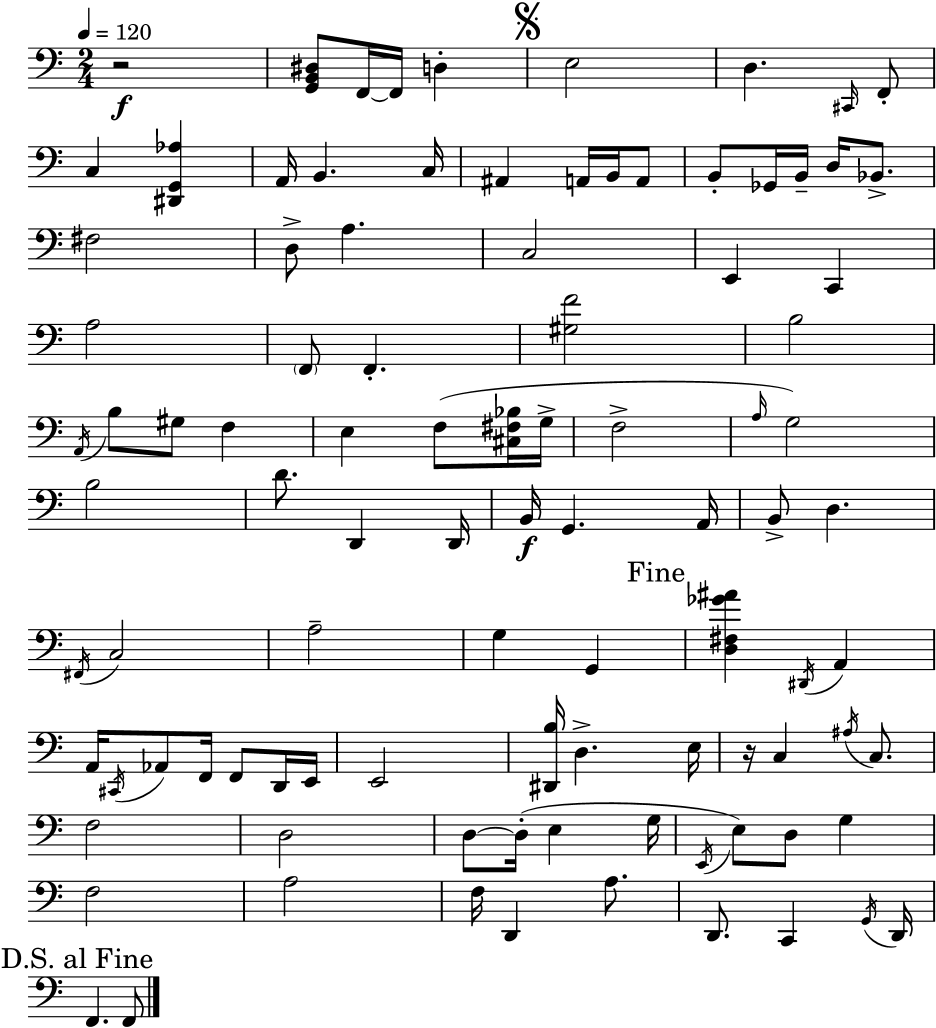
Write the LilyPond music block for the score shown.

{
  \clef bass
  \numericTimeSignature
  \time 2/4
  \key a \minor
  \tempo 4 = 120
  r2\f | <g, b, dis>8 f,16~ f,16 d4-. | \mark \markup { \musicglyph "scripts.segno" } e2 | d4. \grace { cis,16 } f,8-. | \break c4 <dis, g, aes>4 | a,16 b,4. c16 | ais,4 a,16 b,16 a,8 | b,8-. ges,16 b,16-- d16 bes,8.-> | \break fis2 | d8-> a4. | c2 | e,4 c,4 | \break a2 | \parenthesize f,8 f,4.-. | <gis f'>2 | b2 | \break \acciaccatura { a,16 } b8 gis8 f4 | e4 f8( <cis fis bes>16 g16-> | f2-> | \grace { a16 }) g2 | \break b2 | d'8. d,4 d,16 | b,16\f g,4. a,16 | b,8-> d4. | \break \acciaccatura { fis,16 } c2 | a2-- | g4 g,4 | \once \override Score.RehearsalMark.break-visibility = #begin-of-line-invisible \once \override Score.RehearsalMark.self-alignment-X = #RIGHT \mark "Fine" <d fis ges' ais'>4 \acciaccatura { dis,16 } a,4 | \break a,16 \acciaccatura { cis,16 } aes,8 f,16 f,8 d,16 e,16 | e,2 | <dis, b>16 d4.-> e16 | r16 c4 \acciaccatura { ais16 } c8. | \break f2 | d2 | d8~ d16-.( e4 g16 | \acciaccatura { e,16 }) e8 d8 g4 | \break f2 | a2 | f16 d,4 a8. | d,8. c,4 \acciaccatura { g,16 } d,16 | \break f,4. f,8 | \once \override Score.RehearsalMark.break-visibility = #begin-of-line-invisible \once \override Score.RehearsalMark.self-alignment-X = #RIGHT \mark "D.S. al Fine" \bar "|."
}